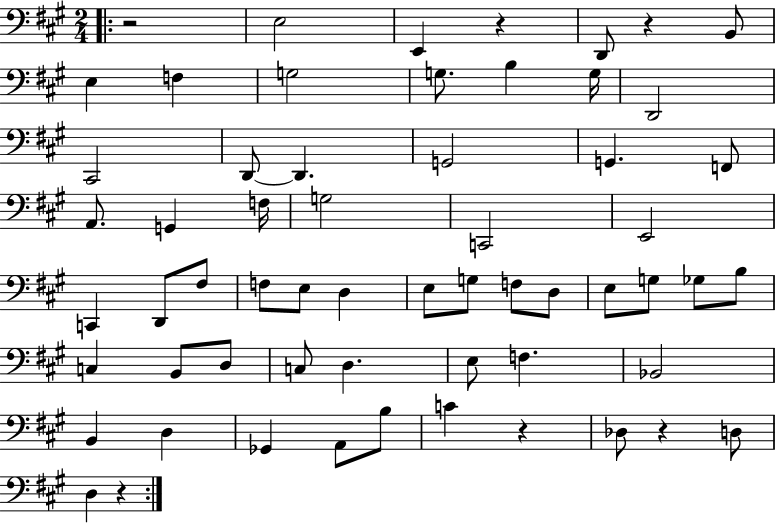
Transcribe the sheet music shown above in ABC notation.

X:1
T:
M:2/4
L:1/8
K:A clef=bass
|: z4 | E,4 | E,,2 z2 | D,, z2 B,, |
E,2 =F,2 | =G,4 | =G,3/2 B,2 =G,/2 | D,,4 |
C,,4 | D,,- D,,3 | =G,,4 | =G,,3 =F,, |
A,,3/2 =G,,2 =F,/2 | =G,4 | =C,,4 | E,,4 |
=C,,2 D,, F, | =F, E, D,2 | E, =G, =F, D, | E, =G, _G, B, |
=C,2 B,, D, | =C, D,3 | E, =F,3 | _B,,4 |
B,,2 D,2 | _G,,2 A,, B, | =C2 z2 | _D, z2 =D, |
D,2 z2 :|